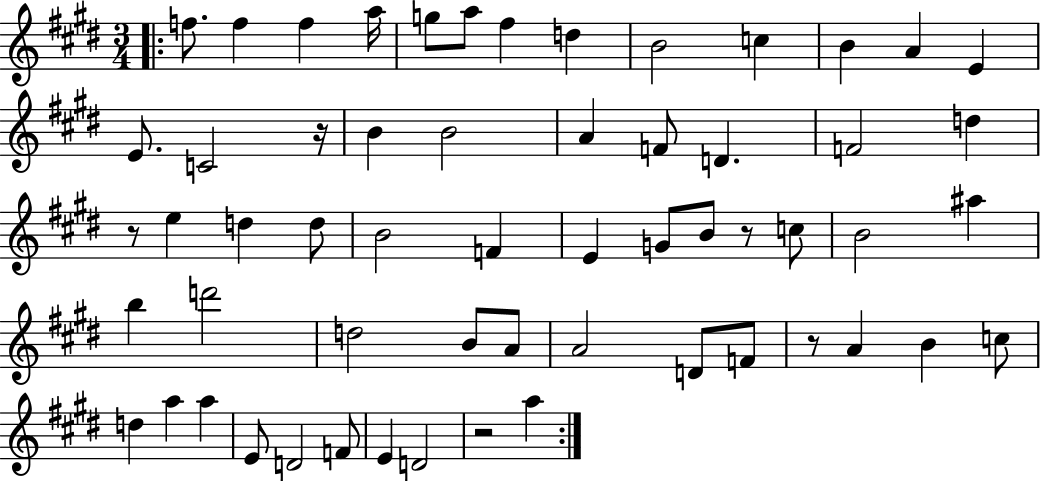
F5/e. F5/q F5/q A5/s G5/e A5/e F#5/q D5/q B4/h C5/q B4/q A4/q E4/q E4/e. C4/h R/s B4/q B4/h A4/q F4/e D4/q. F4/h D5/q R/e E5/q D5/q D5/e B4/h F4/q E4/q G4/e B4/e R/e C5/e B4/h A#5/q B5/q D6/h D5/h B4/e A4/e A4/h D4/e F4/e R/e A4/q B4/q C5/e D5/q A5/q A5/q E4/e D4/h F4/e E4/q D4/h R/h A5/q